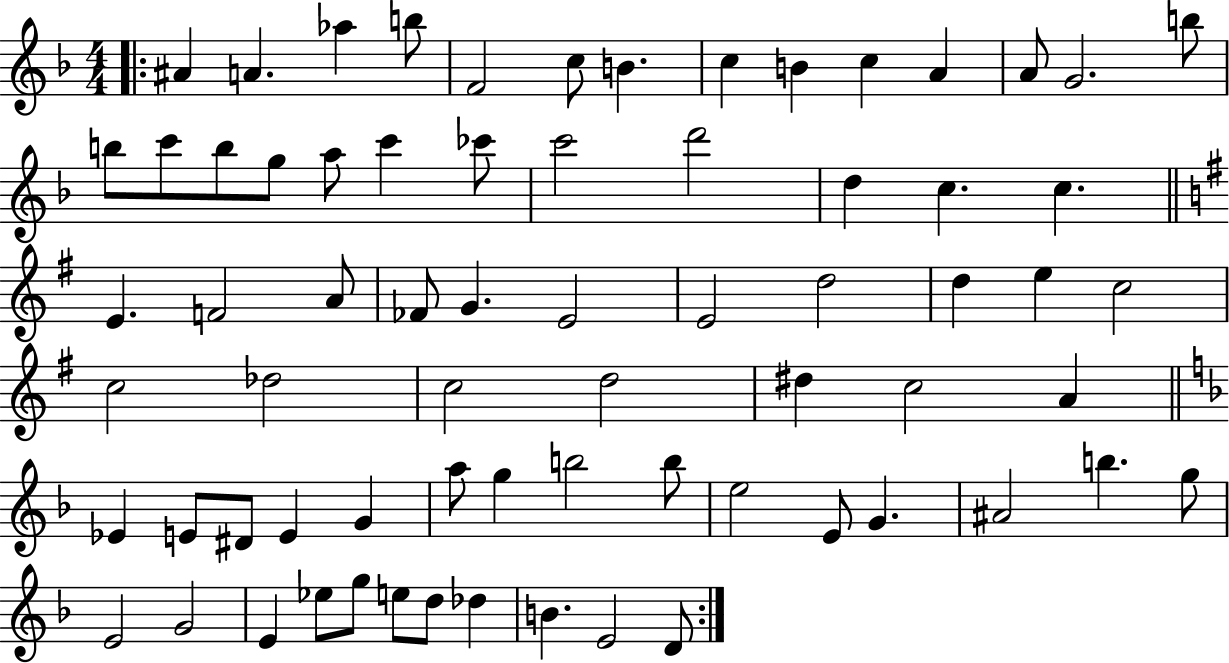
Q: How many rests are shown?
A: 0